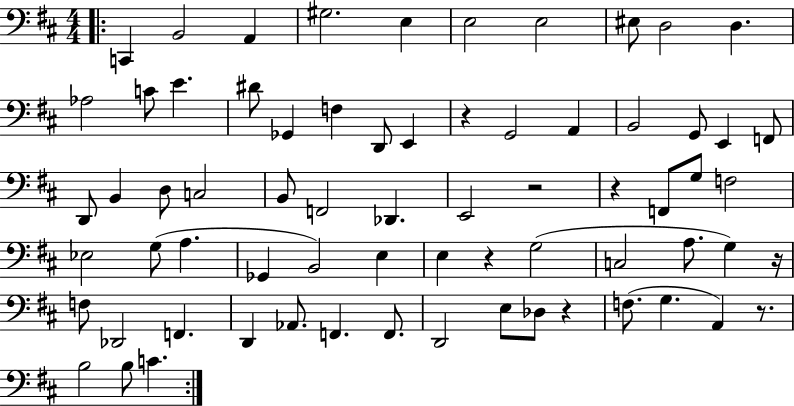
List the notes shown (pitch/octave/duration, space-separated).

C2/q B2/h A2/q G#3/h. E3/q E3/h E3/h E#3/e D3/h D3/q. Ab3/h C4/e E4/q. D#4/e Gb2/q F3/q D2/e E2/q R/q G2/h A2/q B2/h G2/e E2/q F2/e D2/e B2/q D3/e C3/h B2/e F2/h Db2/q. E2/h R/h R/q F2/e G3/e F3/h Eb3/h G3/e A3/q. Gb2/q B2/h E3/q E3/q R/q G3/h C3/h A3/e. G3/q R/s F3/e Db2/h F2/q. D2/q Ab2/e. F2/q. F2/e. D2/h E3/e Db3/e R/q F3/e. G3/q. A2/q R/e. B3/h B3/e C4/q.